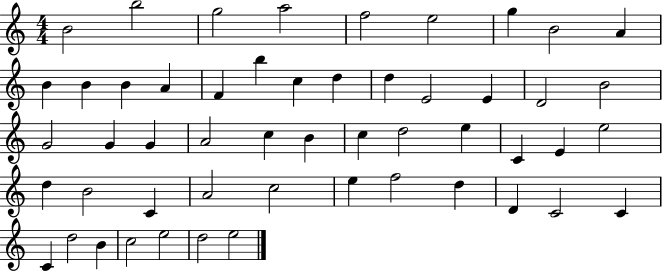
B4/h B5/h G5/h A5/h F5/h E5/h G5/q B4/h A4/q B4/q B4/q B4/q A4/q F4/q B5/q C5/q D5/q D5/q E4/h E4/q D4/h B4/h G4/h G4/q G4/q A4/h C5/q B4/q C5/q D5/h E5/q C4/q E4/q E5/h D5/q B4/h C4/q A4/h C5/h E5/q F5/h D5/q D4/q C4/h C4/q C4/q D5/h B4/q C5/h E5/h D5/h E5/h